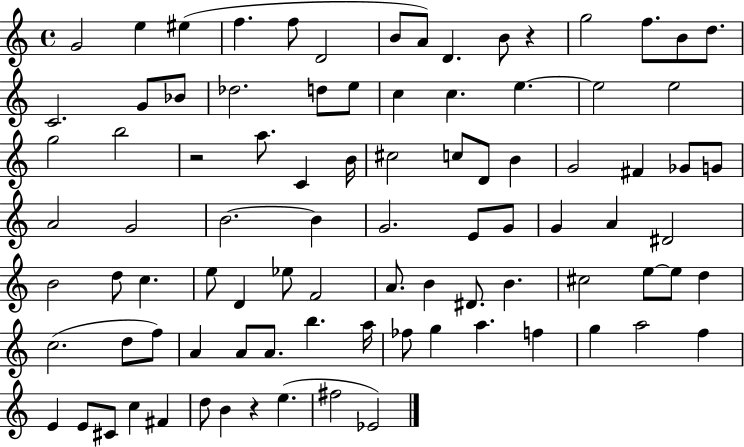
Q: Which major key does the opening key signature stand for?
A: C major